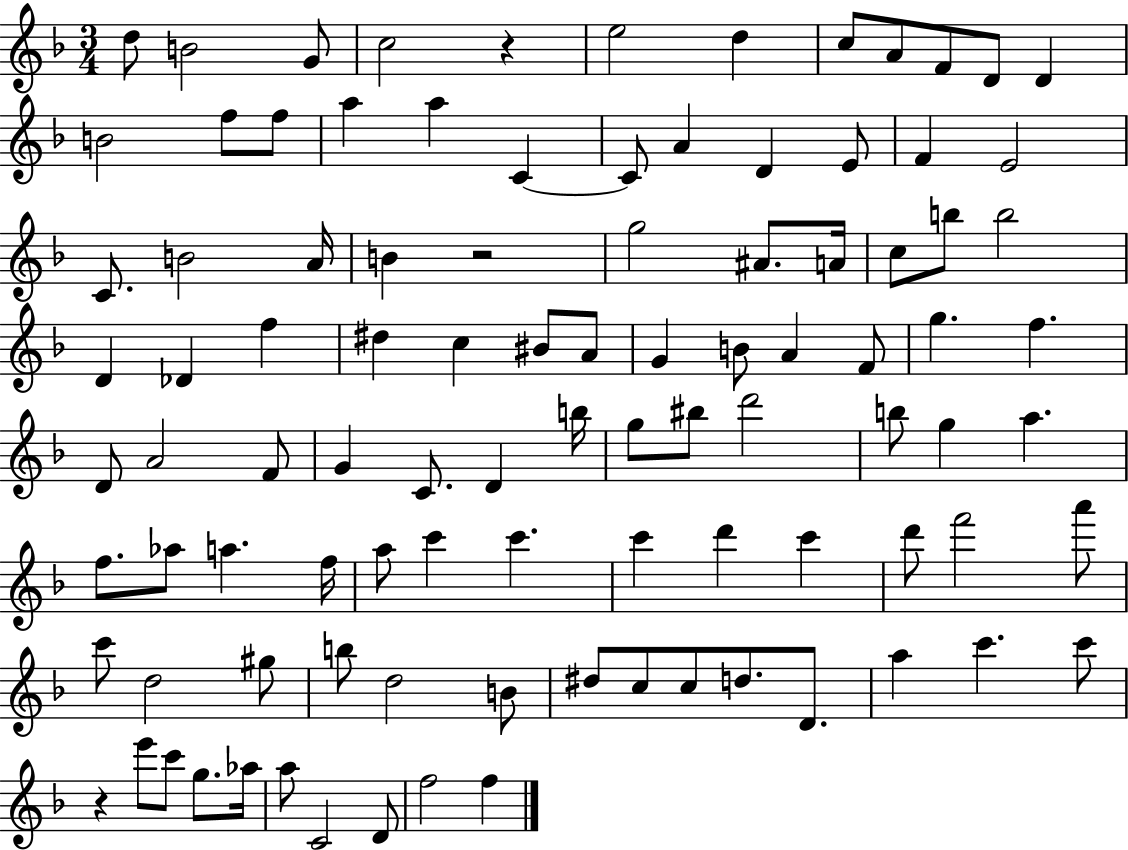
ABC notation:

X:1
T:
M:3/4
L:1/8
K:F
d =B4 G | c4 z2 | e4 d2 | c A F D D2 |
=B4 f f | a2 a2 C2- | C A2 D2 E | F2 E4 |
C3/2 =B4 A/2 | =B2 z4 | g4 ^A3/2 =A/2 | c =b =b4 |
D2 _D2 f2 | ^d2 c2 ^B A | G2 =B A2 F | g3 f3 |
D A4 F | G2 C3/2 D2 =b/2 | g ^b d'4 | =b g2 a3 |
f3/2 _a =a3 f/2 | a c'2 c'3 | c'2 d'2 c'2 | d' f'4 a' |
c' d4 ^g | =b d4 =B | ^d c c =d3/2 =D3/2 | a2 c'3 c' |
z2 e' c' g3/2 _a/2 | a C4 D | f4 f2 |]